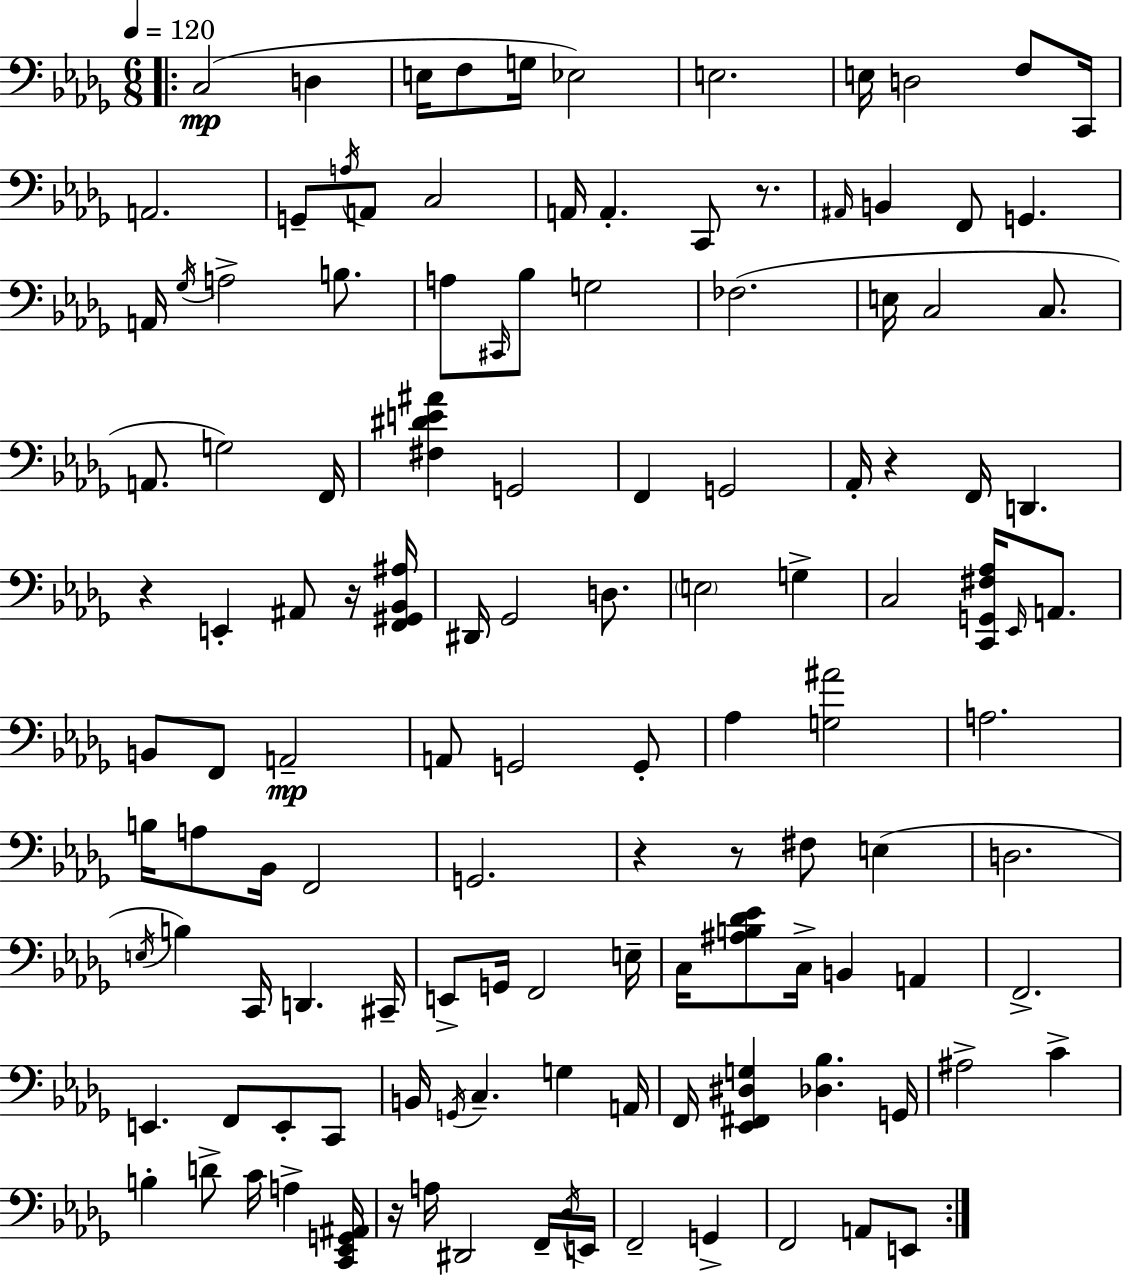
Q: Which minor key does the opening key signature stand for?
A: Bb minor